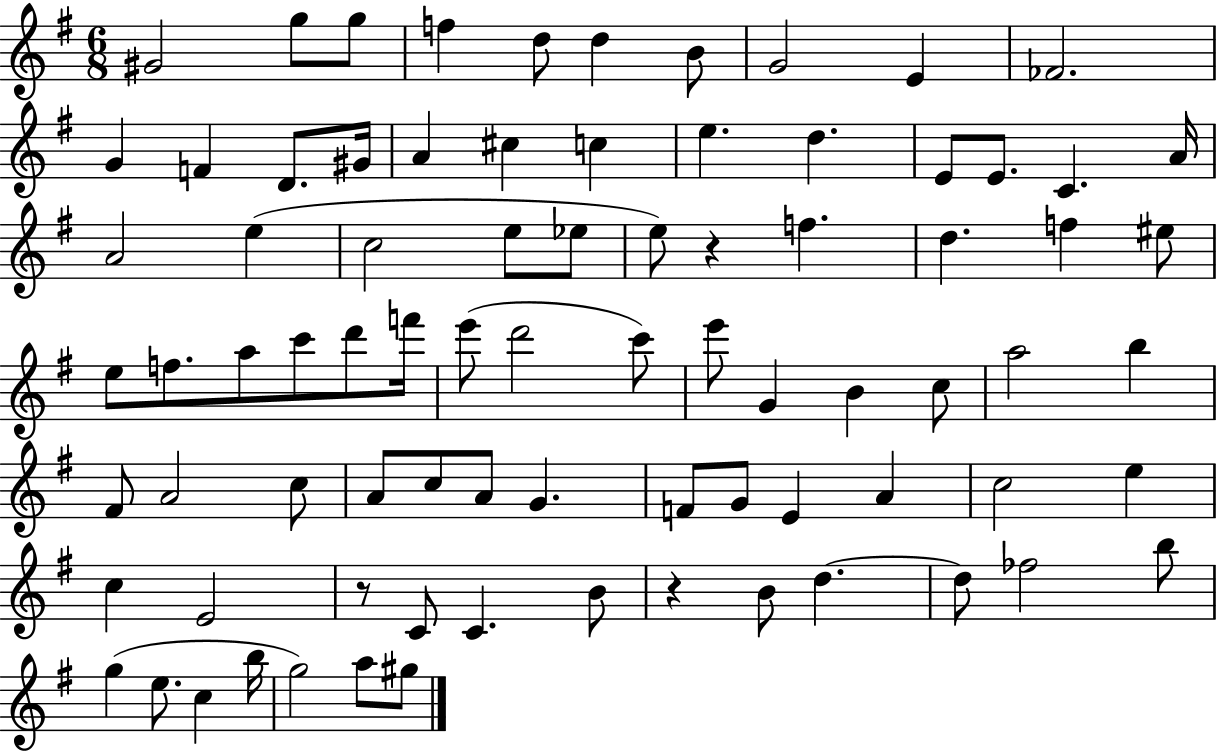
G#4/h G5/e G5/e F5/q D5/e D5/q B4/e G4/h E4/q Fb4/h. G4/q F4/q D4/e. G#4/s A4/q C#5/q C5/q E5/q. D5/q. E4/e E4/e. C4/q. A4/s A4/h E5/q C5/h E5/e Eb5/e E5/e R/q F5/q. D5/q. F5/q E#5/e E5/e F5/e. A5/e C6/e D6/e F6/s E6/e D6/h C6/e E6/e G4/q B4/q C5/e A5/h B5/q F#4/e A4/h C5/e A4/e C5/e A4/e G4/q. F4/e G4/e E4/q A4/q C5/h E5/q C5/q E4/h R/e C4/e C4/q. B4/e R/q B4/e D5/q. D5/e Fb5/h B5/e G5/q E5/e. C5/q B5/s G5/h A5/e G#5/e